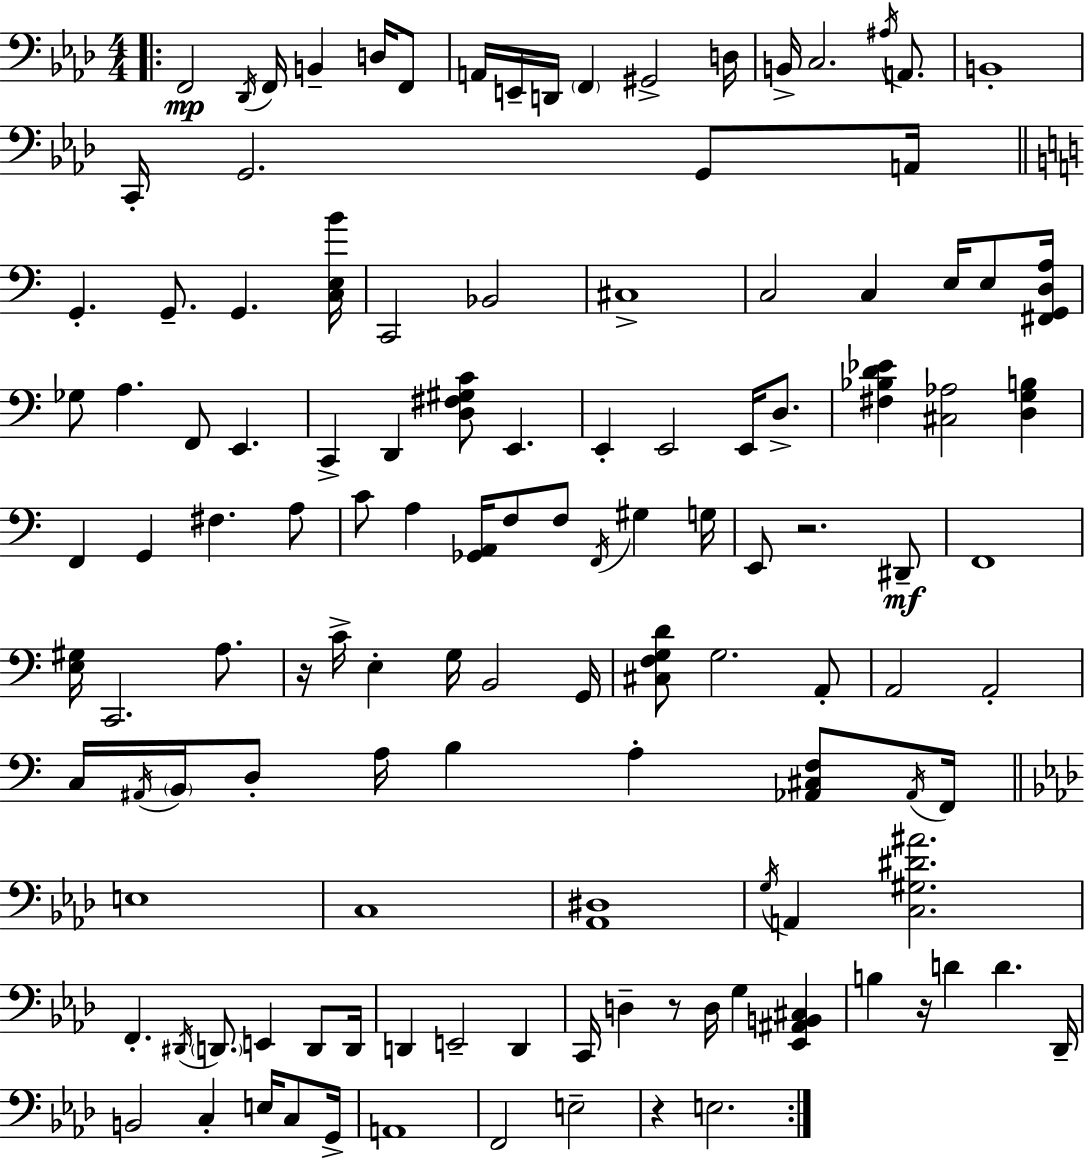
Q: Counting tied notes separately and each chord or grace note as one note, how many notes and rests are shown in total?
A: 124